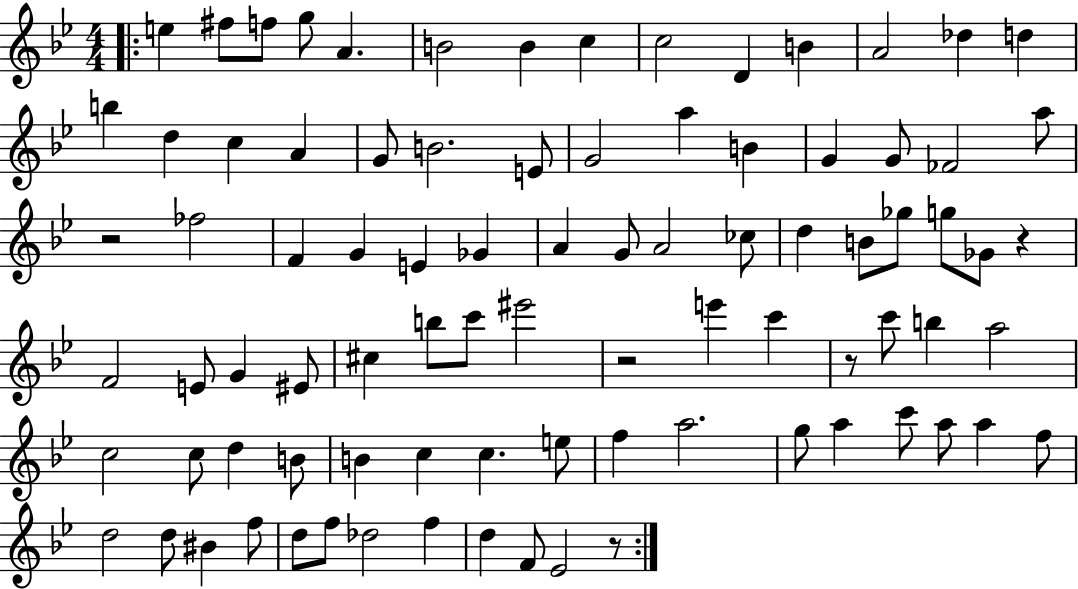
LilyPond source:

{
  \clef treble
  \numericTimeSignature
  \time 4/4
  \key bes \major
  \repeat volta 2 { \bar ".|:" e''4 fis''8 f''8 g''8 a'4. | b'2 b'4 c''4 | c''2 d'4 b'4 | a'2 des''4 d''4 | \break b''4 d''4 c''4 a'4 | g'8 b'2. e'8 | g'2 a''4 b'4 | g'4 g'8 fes'2 a''8 | \break r2 fes''2 | f'4 g'4 e'4 ges'4 | a'4 g'8 a'2 ces''8 | d''4 b'8 ges''8 g''8 ges'8 r4 | \break f'2 e'8 g'4 eis'8 | cis''4 b''8 c'''8 eis'''2 | r2 e'''4 c'''4 | r8 c'''8 b''4 a''2 | \break c''2 c''8 d''4 b'8 | b'4 c''4 c''4. e''8 | f''4 a''2. | g''8 a''4 c'''8 a''8 a''4 f''8 | \break d''2 d''8 bis'4 f''8 | d''8 f''8 des''2 f''4 | d''4 f'8 ees'2 r8 | }
}